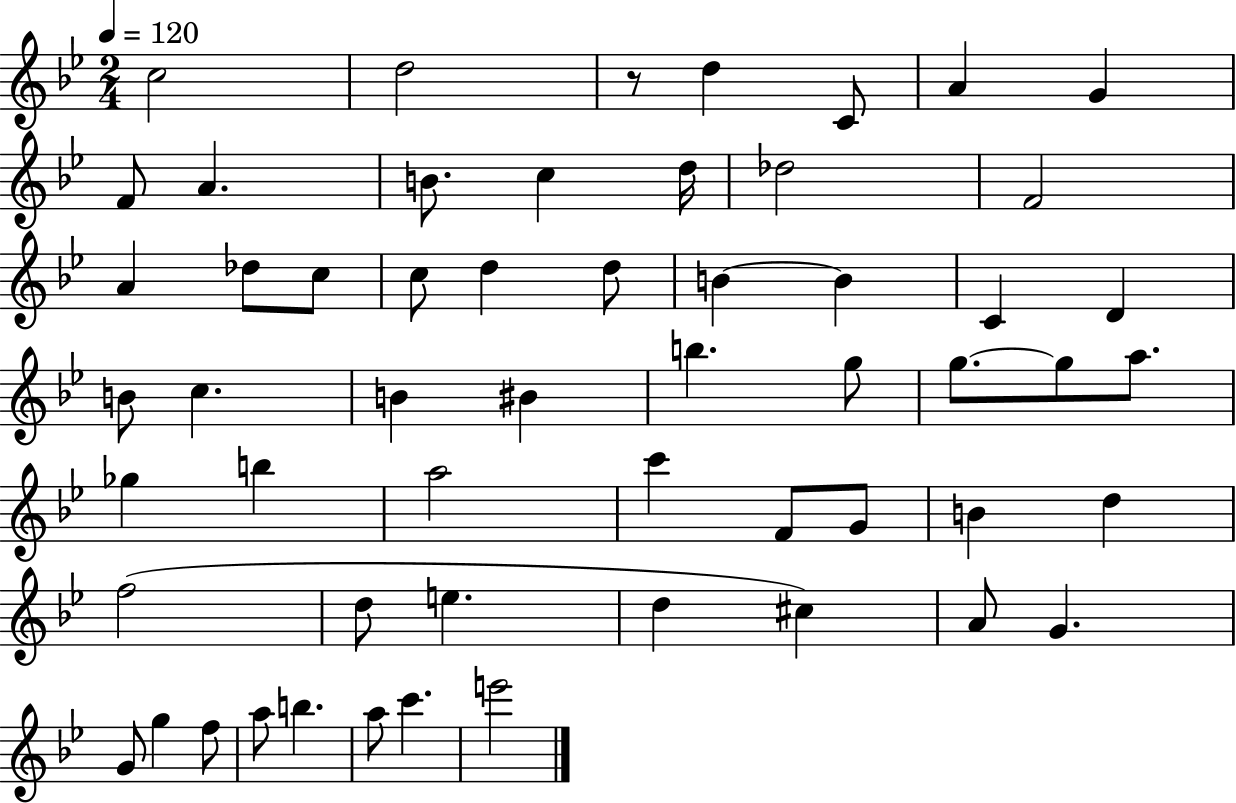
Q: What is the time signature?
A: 2/4